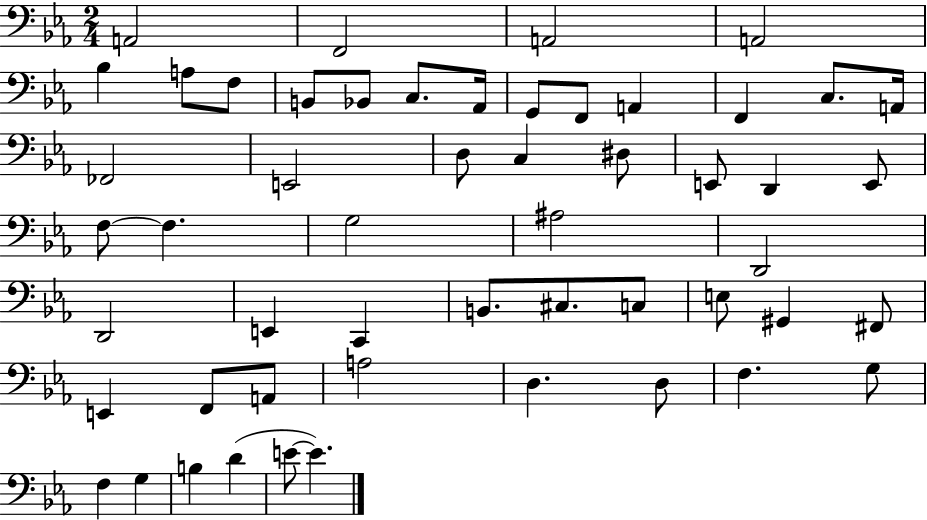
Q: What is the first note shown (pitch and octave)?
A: A2